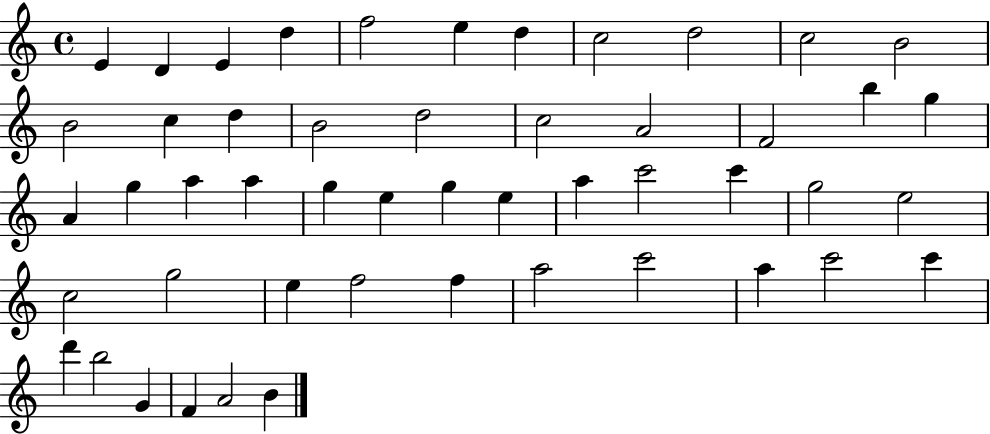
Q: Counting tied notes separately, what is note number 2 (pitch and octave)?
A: D4